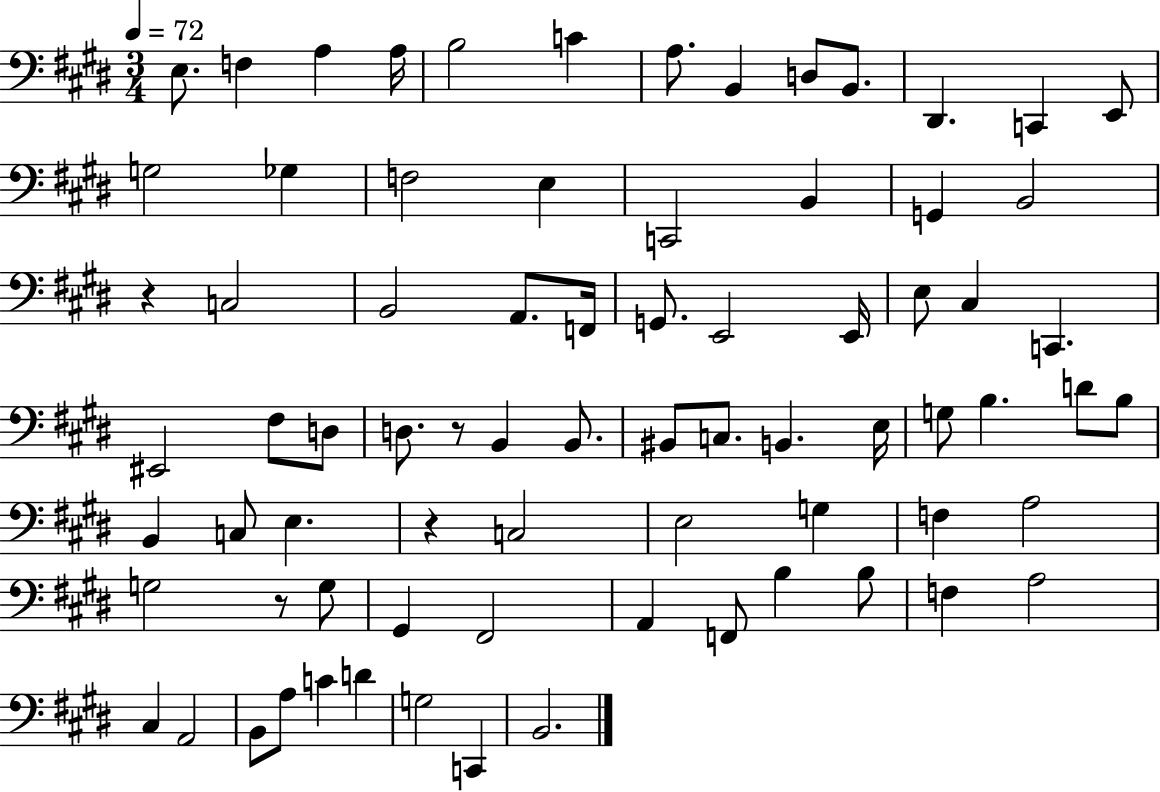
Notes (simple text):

E3/e. F3/q A3/q A3/s B3/h C4/q A3/e. B2/q D3/e B2/e. D#2/q. C2/q E2/e G3/h Gb3/q F3/h E3/q C2/h B2/q G2/q B2/h R/q C3/h B2/h A2/e. F2/s G2/e. E2/h E2/s E3/e C#3/q C2/q. E#2/h F#3/e D3/e D3/e. R/e B2/q B2/e. B#2/e C3/e. B2/q. E3/s G3/e B3/q. D4/e B3/e B2/q C3/e E3/q. R/q C3/h E3/h G3/q F3/q A3/h G3/h R/e G3/e G#2/q F#2/h A2/q F2/e B3/q B3/e F3/q A3/h C#3/q A2/h B2/e A3/e C4/q D4/q G3/h C2/q B2/h.